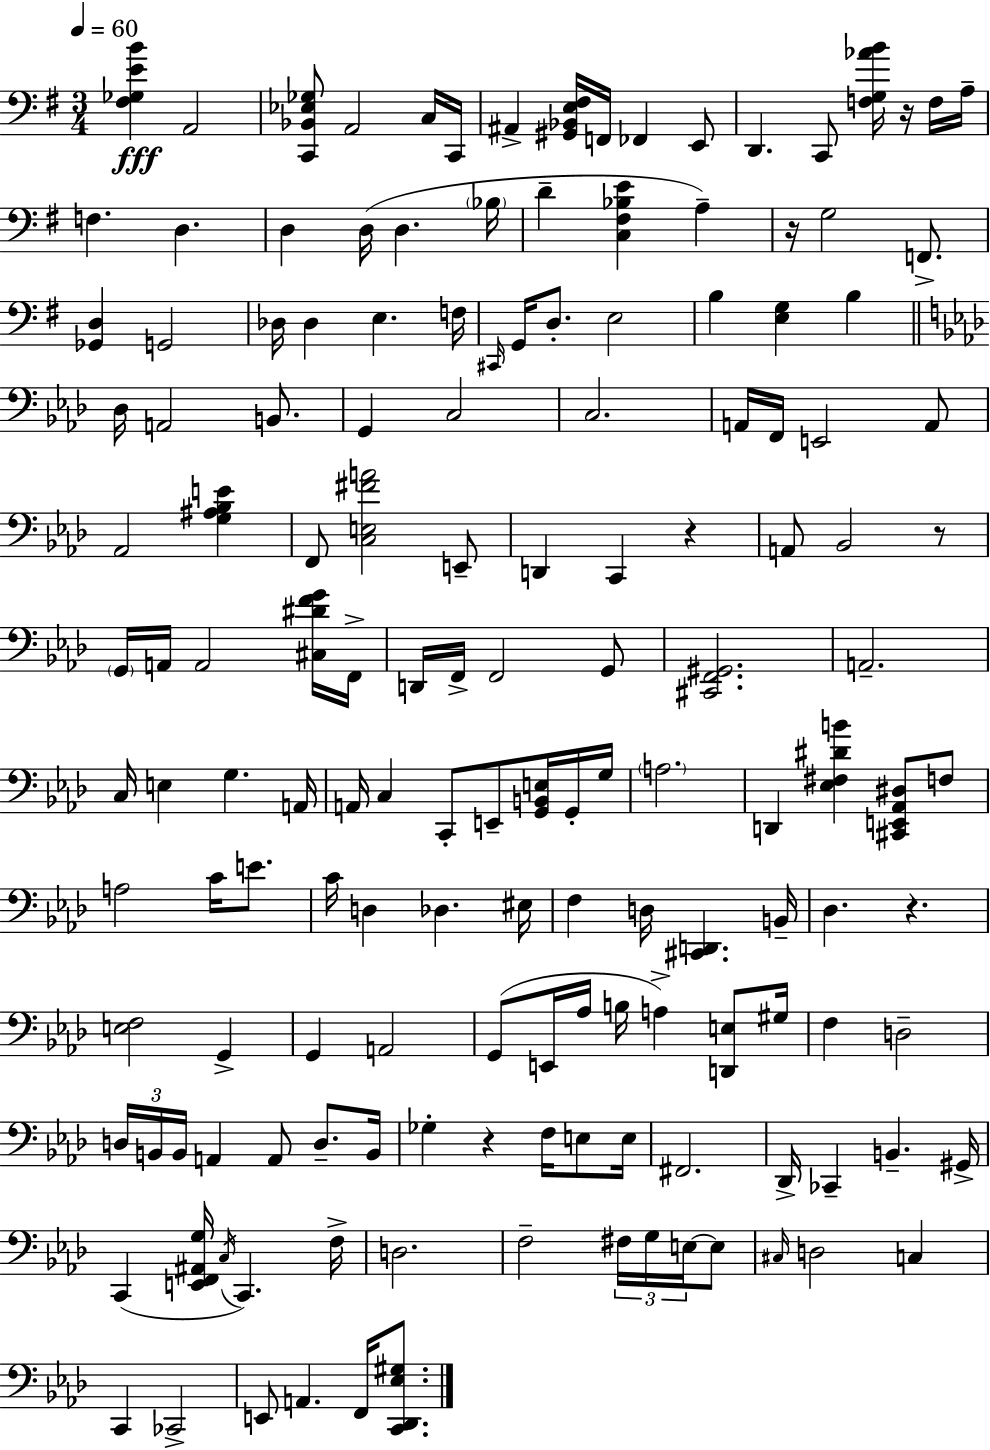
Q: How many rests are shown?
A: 6